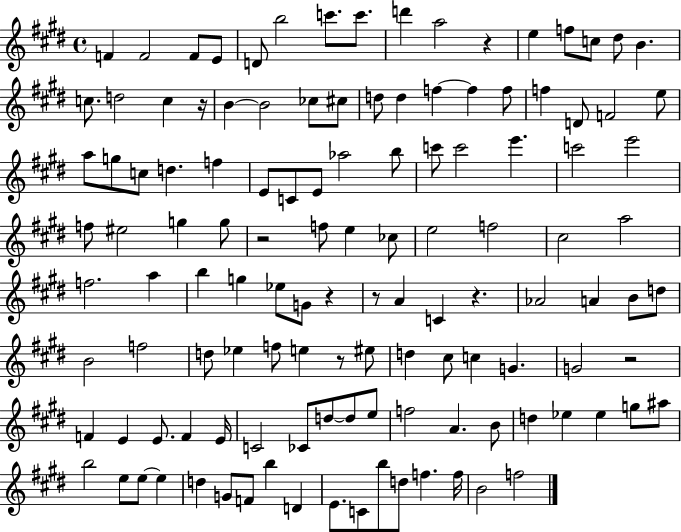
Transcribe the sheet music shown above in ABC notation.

X:1
T:
M:C
L:1/8
K:E
=F2 =F4 =F E | =D b4 =c'3/2 =c'3/2 | =d'2 a4 z2 | e2 =f =c d B3 |
=c3/2 =d4 =c2 z/2 | B2- B4 _c ^c | =d =d2 =f2- =f2 =f | =f2 =D =F4 e |
a =g =c =d3 =f2 | E =C E _a4 b | =c' =c'4 e'3 | =c'4 e'4 |
=f ^e4 =g2 =g | z4 =f e2 _c | e4 =f4 | c4 a4 |
=f6 a2 | b2 =g2 _e =G z2 | z A2 =C2 z3 | _A4 =A2 B =d |
B4 =f4 | =d _e2 =f =e2 z ^e | =d2 c =c2 =G3 | =G4 z4 |
=F2 E2 E3/2 =F2 E/2 | =C4 _C =d- =d e | =f4 A3 B | =d2 _e2 _e2 =g ^a |
b4 e e- e2 | =d2 =G =F b2 =D2 | E3/2 =C b =d =f3 =f/2 | B4 =f4 |]